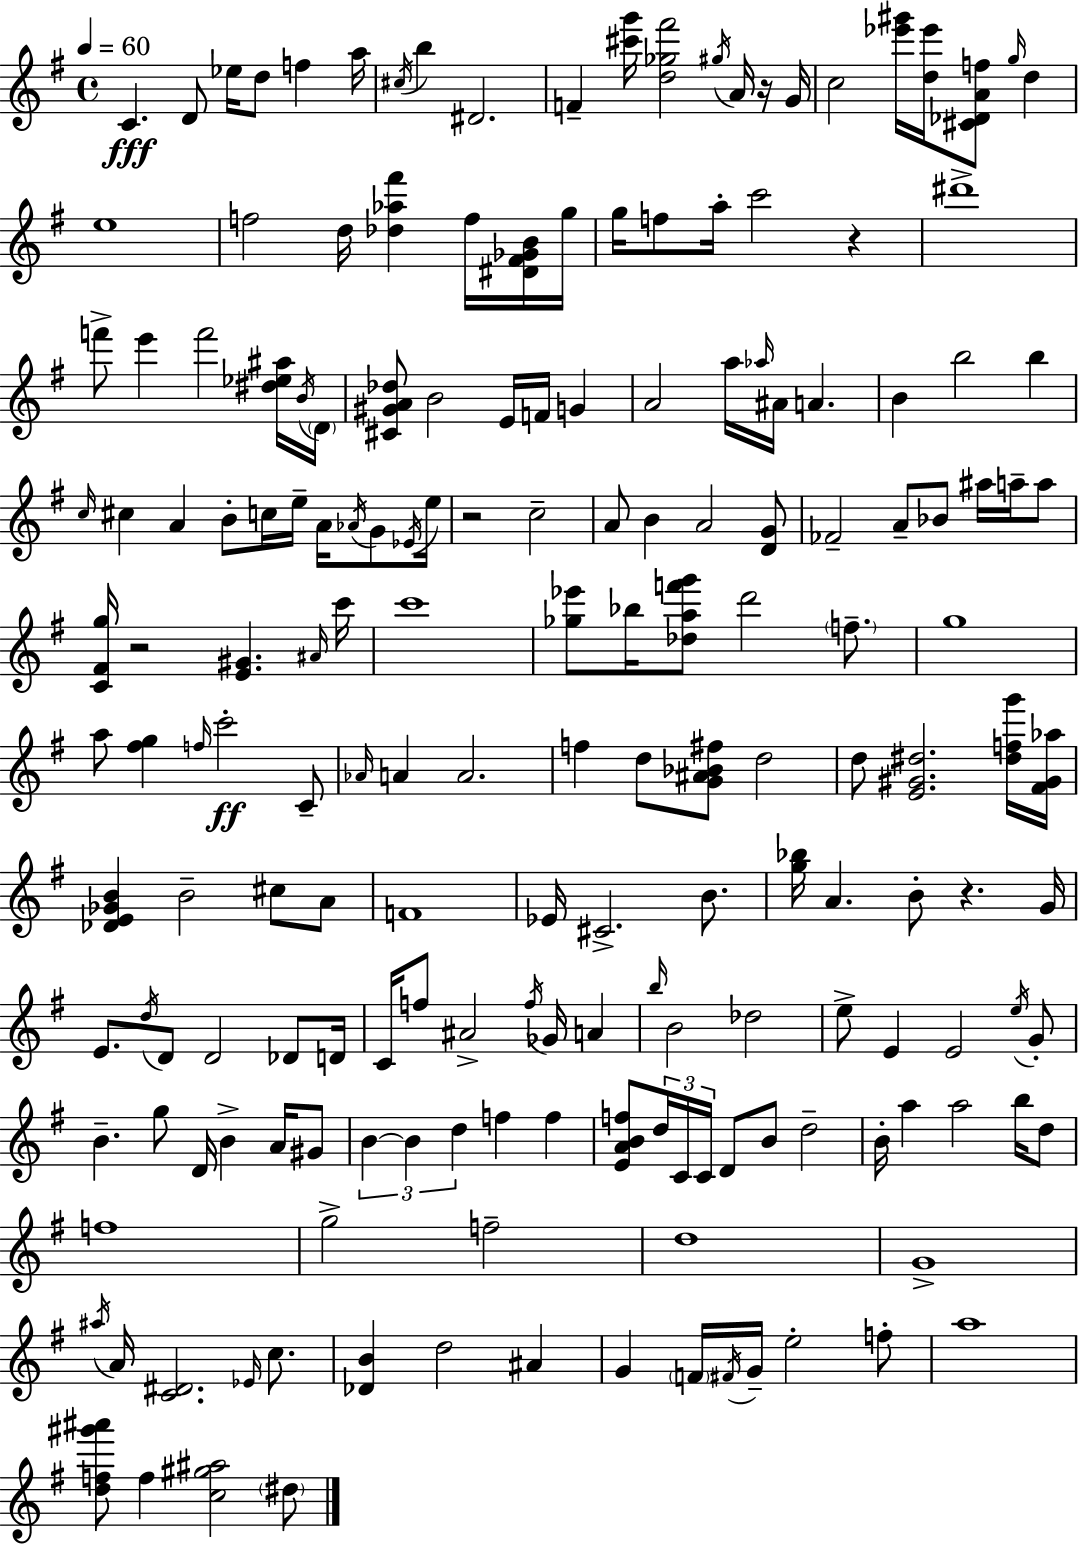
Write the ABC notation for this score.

X:1
T:
M:C
L:1/8
Q:1/4=60
K:G
!fff!C3 D _e/2 d =f2 a/2 | {/^c/2} b2 ^D6 | !tenuto!=F2 [^c'g']/2 [d_g^f']4 {/^g/2} A/2 z/2 =G/2 | c4 [_e'^g']/2 [d_e']/2 [^C_DA=f] {=g/2} =d2 |
e8 | =f4 d/2 [_d_a^f']2 =f/2 [^D^F_GB]/2 =g/2 | g/2 =f .a/2 c'4 z2 | !accent!^d'8 |
!accent!=f' e'2 =f'4 [^d_e^a]/2 {/B/2} =D/2 | [^C^GA_d] B4 E/2 =F/2 =G2 | A4 a/2 {_a/2} ^A/2 =A3 | B2 b4 b2 |
{c/2} ^c2 A2 .B =c/2 !tenuto!e/2 A/2 {/_A/2} G {/_E/2} =e/2 | z4 !tenuto!c4 | A B2 A4 [DG] | !tenuto!_F4 !tenuto!A _B ^a/2 !tenuto!=a/2 =a |
[CFg]/2 z4 [E^G]3 {^A/2} c'/2 | c'8 | [_g_e'] _b/2 [_da=f'=g'] =d'4 !tenuto!=f3/2 | g8 |
a [fg]2 {=f/2} !ff!.c'4 !tenuto!C | {_A/2} =A2 =A6 | =f2 d [G^A_B^f] d4 | d [E^G^d]6 [^d=f=g']/2 [^F^G_a]/2 |
[_DE_GB]2 !tenuto!B4 ^c A | =F8 | _E/2 !accent!^C6 B3/2 | [g_b]/2 A3 .=B z3 G/2 |
E3/2 {/d/2} D D4 _D =D/2 | C/2 =f !accent!^A4 {/=f/2} _G/2 =A2 | {b/2} B4 _d4 | !accent!e E2 E4 {/e/2} .G |
!tenuto!B3 g D/2 !accent!B2 A/2 ^G | (3B2- B2 d2 =f2 =f2 | [EAB=f] (3d/2 C/2 C/2 D B !tenuto!d4 | .B/2 a2 a4 b/2 d |
=f8 | !accent!g4 !tenuto!=f4 | d8 | !accent!G8 |
{/^a/2} =A/2 [C^D]6 {_E/2} c3/2 | [_DB]2 =d4 ^A2 | G2 =F/2 {/^F/2} !tenuto!G/2 .e4 .=f | a8 |
[d=f^g'^a'] =f2 [c^g^a]4 ^d |]